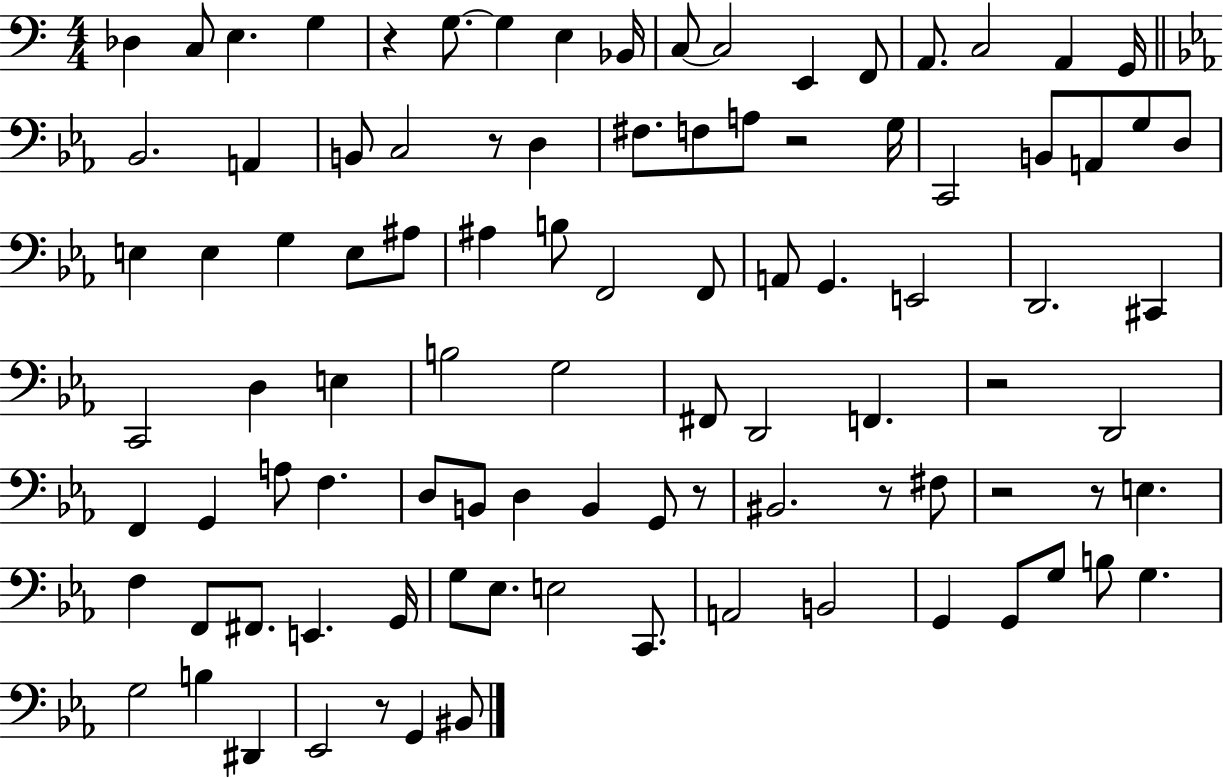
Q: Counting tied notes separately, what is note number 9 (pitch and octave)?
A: C3